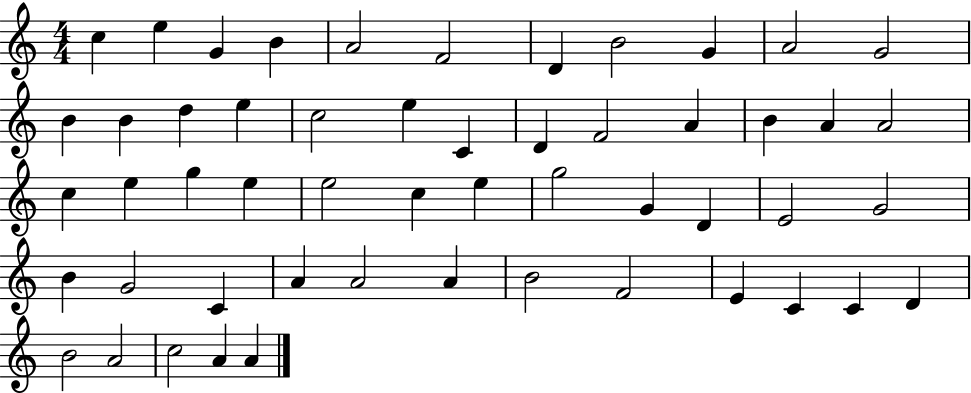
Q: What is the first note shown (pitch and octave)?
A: C5